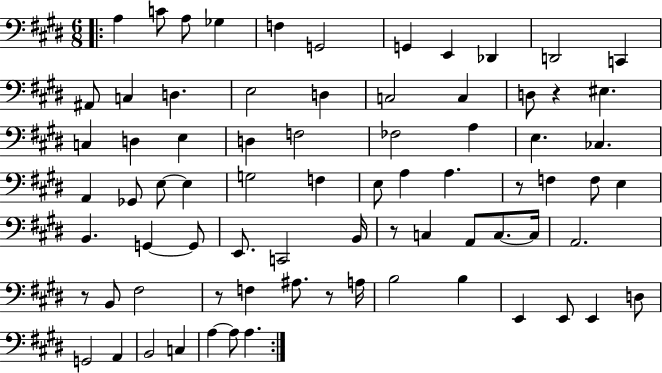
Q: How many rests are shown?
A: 6